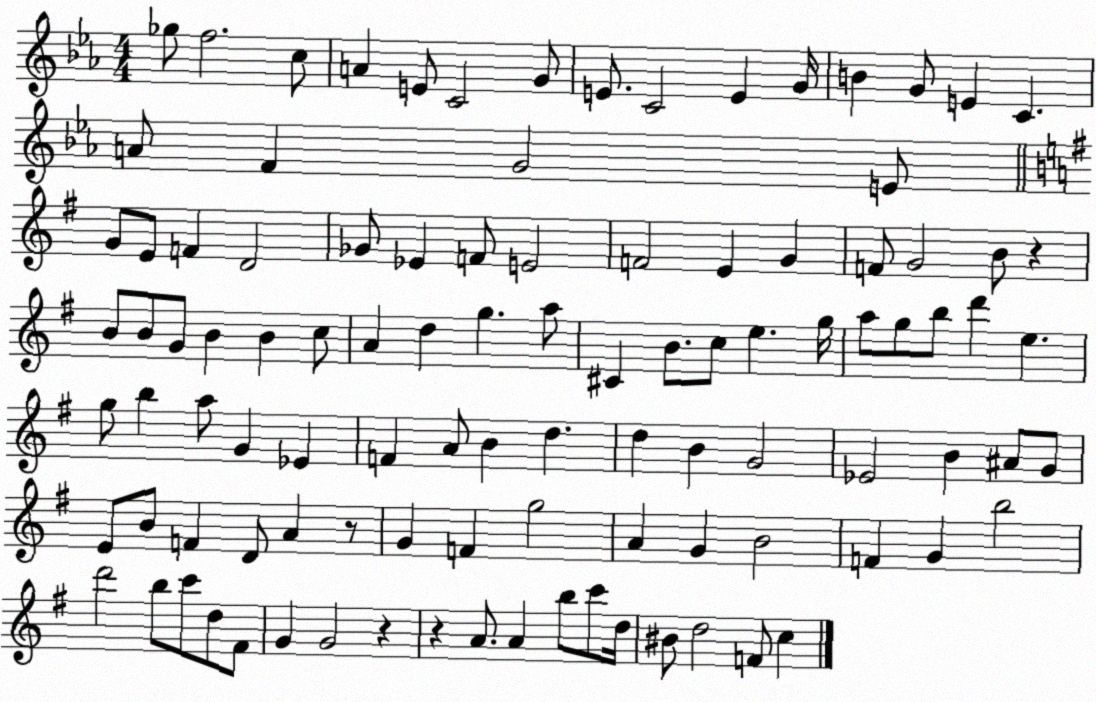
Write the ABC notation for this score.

X:1
T:
M:4/4
L:1/8
K:Eb
_g f6 c | =A2 =E C4 G | =E3/2 C4 =E2 G/2 | =B2 G =E2 C3 |
=A F2 G4 =E ||
K:G
G E =F2 D4 | _G _E2 =F =E4 | =F4 E2 G2 | =F G4 B z2 |
B B G B2 B2 c | A2 d2 g3 a | ^C2 B3/2 =c e3 g/2 | a g b d'2 e3 |
g b2 a G2 _E2 | =F2 A B2 d3 | d2 B2 G4 | _E4 B2 ^A G |
E B =F2 D A2 z | G2 =F2 g4 | A2 G2 B4 | =F2 G2 b4 |
d'4 b c' d F | G2 G4 z2 | z2 A3/2 A2 b c' d/2 | ^B d4 =F c2 |]